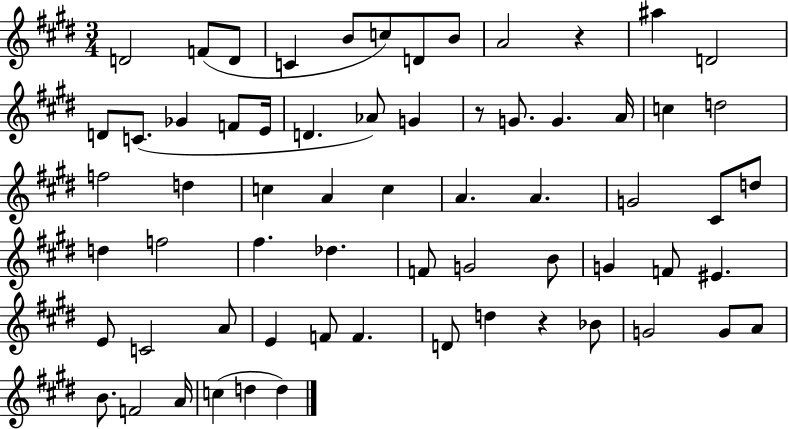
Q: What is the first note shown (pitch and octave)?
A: D4